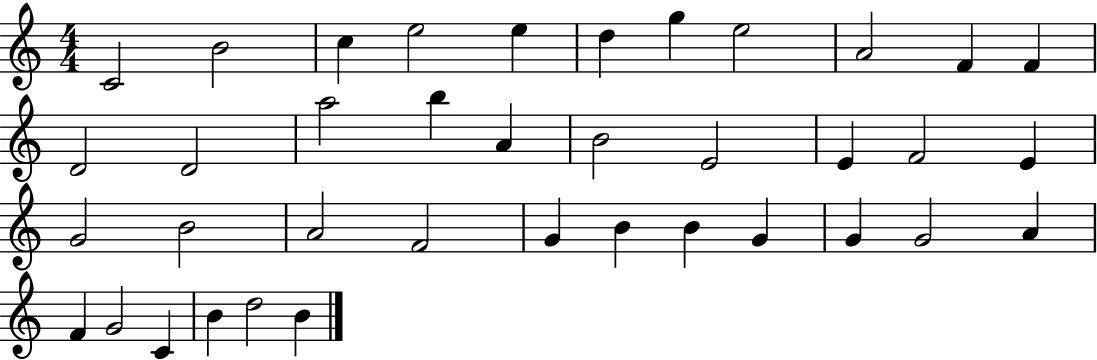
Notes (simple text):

C4/h B4/h C5/q E5/h E5/q D5/q G5/q E5/h A4/h F4/q F4/q D4/h D4/h A5/h B5/q A4/q B4/h E4/h E4/q F4/h E4/q G4/h B4/h A4/h F4/h G4/q B4/q B4/q G4/q G4/q G4/h A4/q F4/q G4/h C4/q B4/q D5/h B4/q